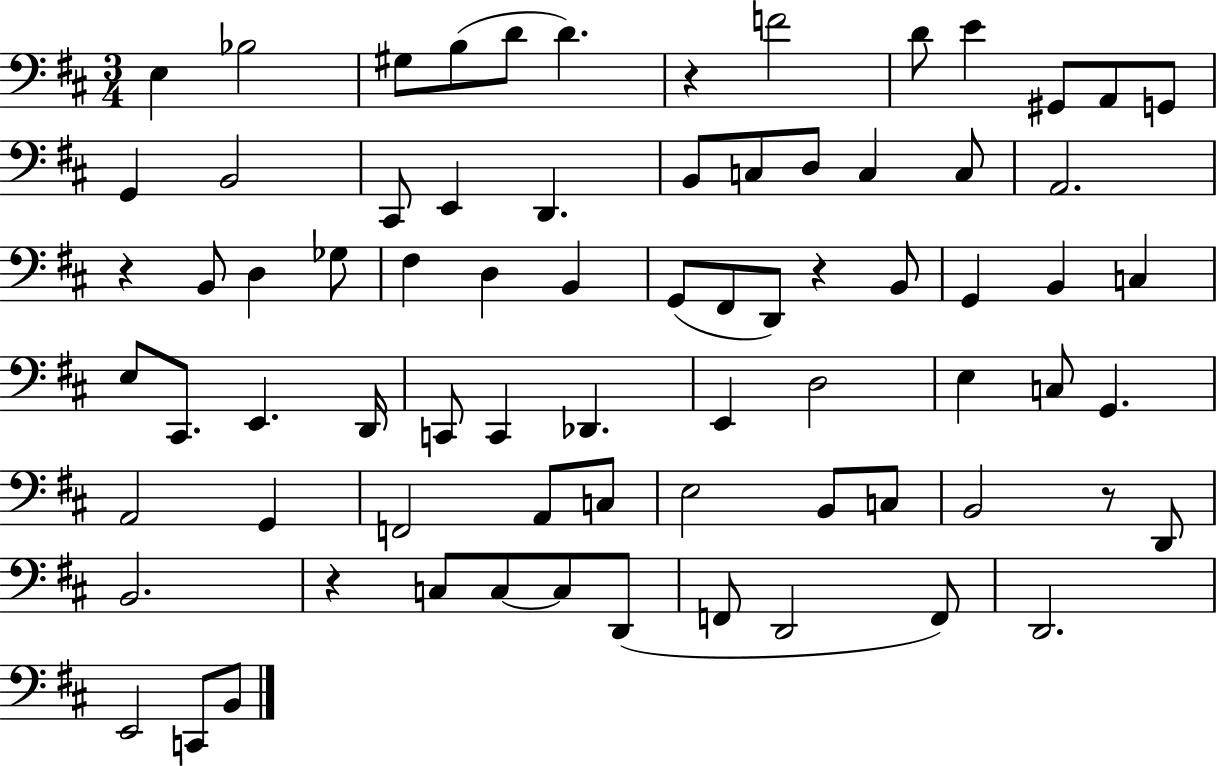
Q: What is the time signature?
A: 3/4